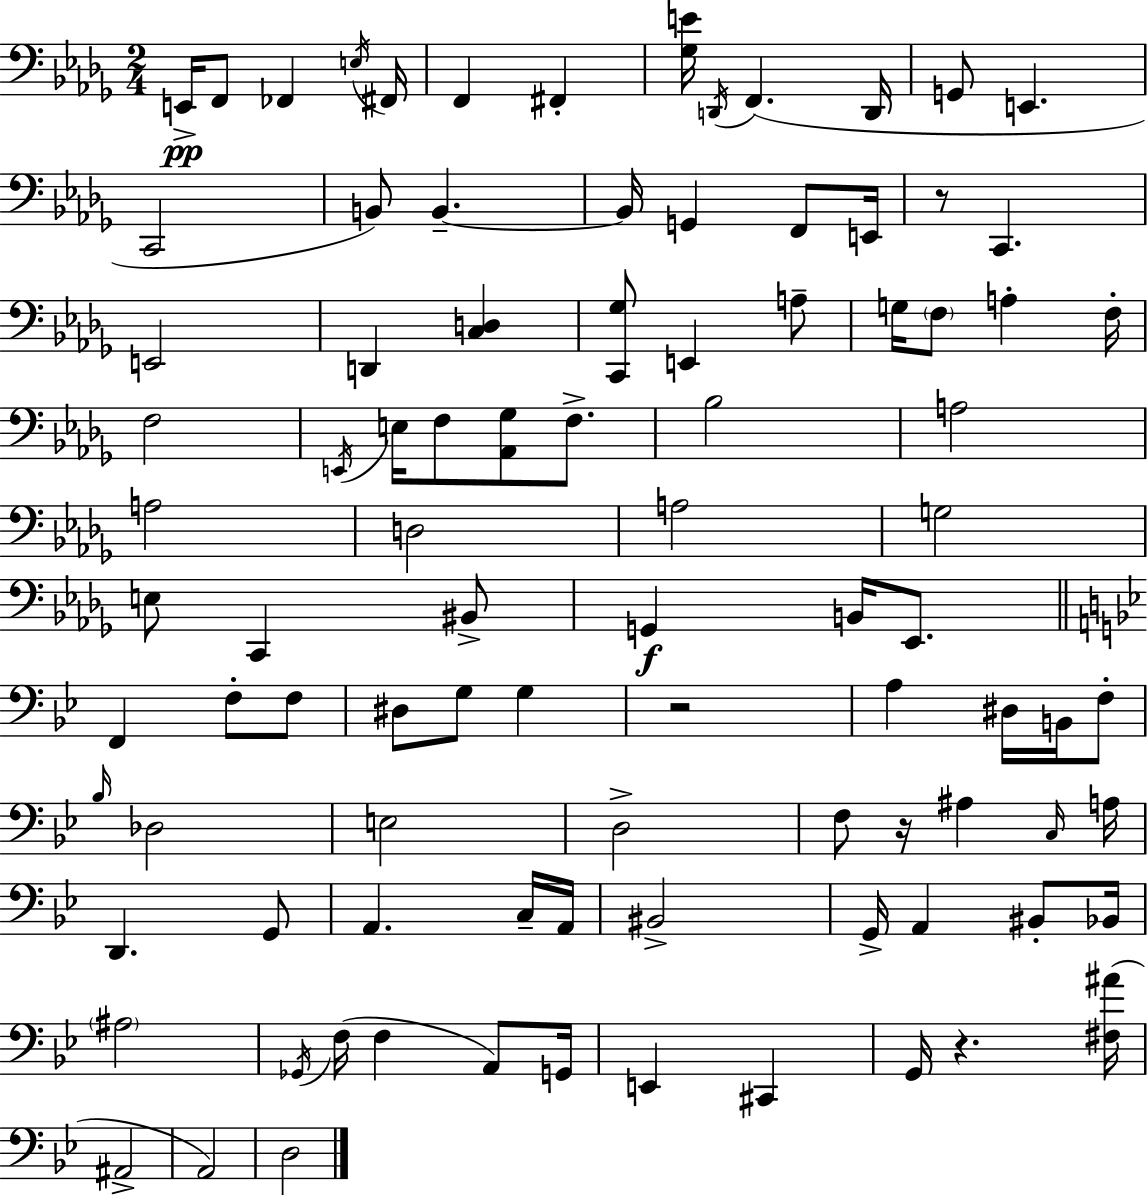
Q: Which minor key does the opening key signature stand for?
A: Bb minor